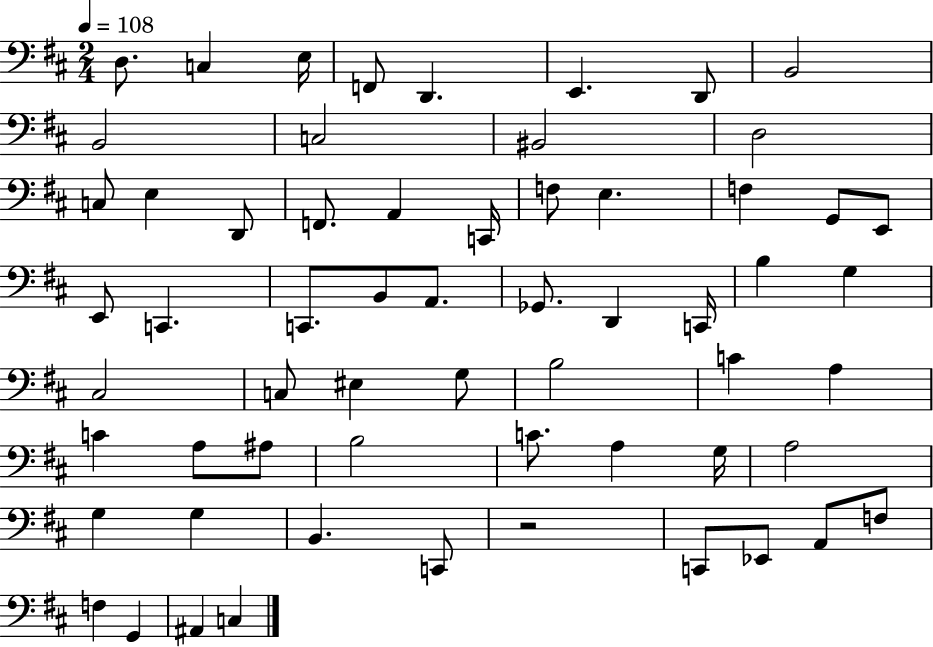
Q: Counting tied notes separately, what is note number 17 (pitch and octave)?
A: A2